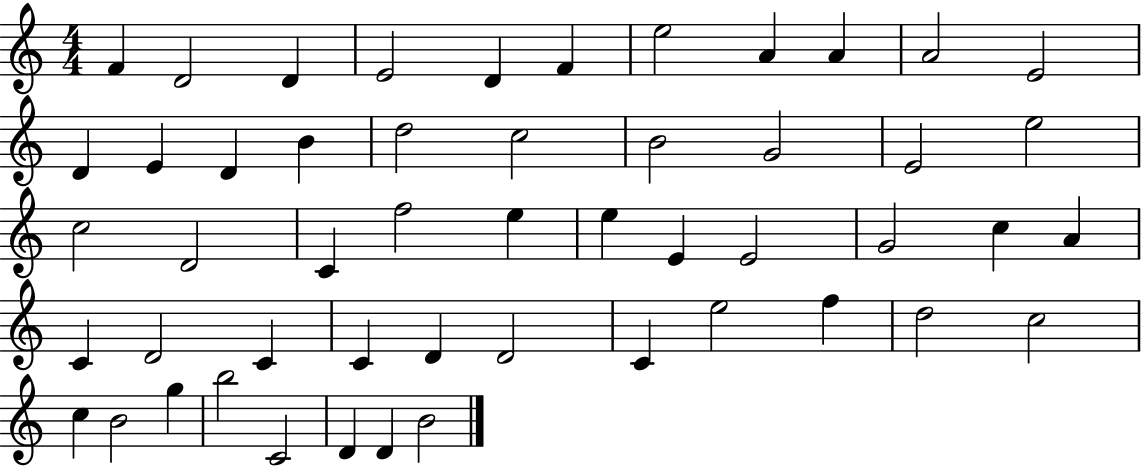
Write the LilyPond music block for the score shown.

{
  \clef treble
  \numericTimeSignature
  \time 4/4
  \key c \major
  f'4 d'2 d'4 | e'2 d'4 f'4 | e''2 a'4 a'4 | a'2 e'2 | \break d'4 e'4 d'4 b'4 | d''2 c''2 | b'2 g'2 | e'2 e''2 | \break c''2 d'2 | c'4 f''2 e''4 | e''4 e'4 e'2 | g'2 c''4 a'4 | \break c'4 d'2 c'4 | c'4 d'4 d'2 | c'4 e''2 f''4 | d''2 c''2 | \break c''4 b'2 g''4 | b''2 c'2 | d'4 d'4 b'2 | \bar "|."
}